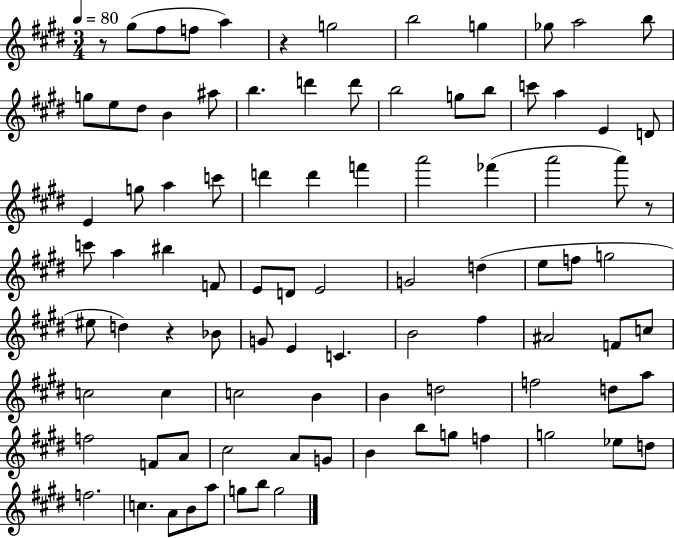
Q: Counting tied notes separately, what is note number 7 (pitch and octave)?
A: G5